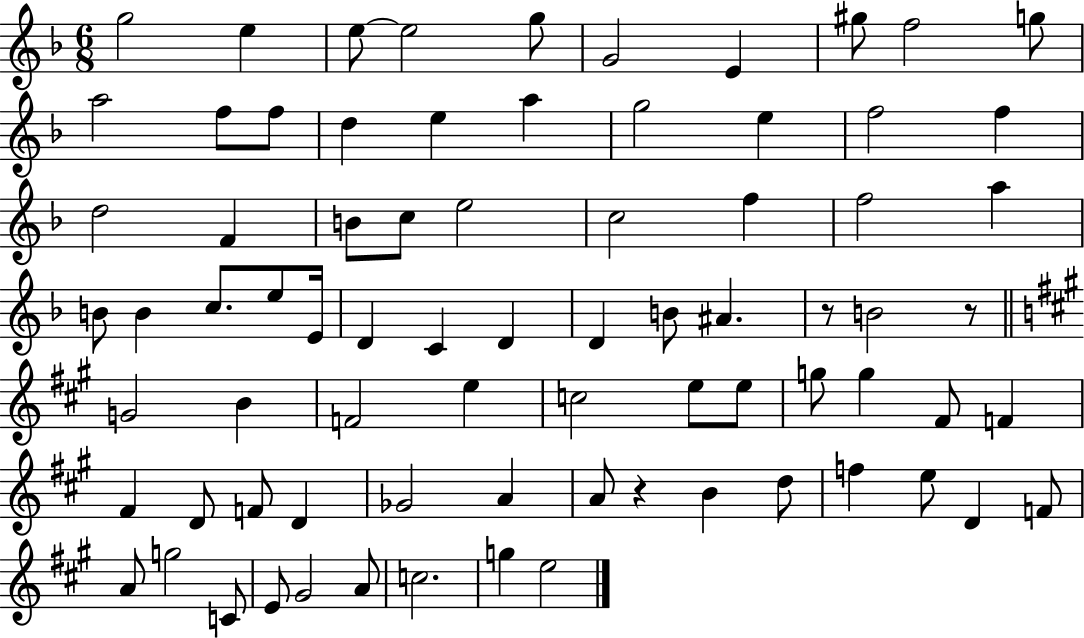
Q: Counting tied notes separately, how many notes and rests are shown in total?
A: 77